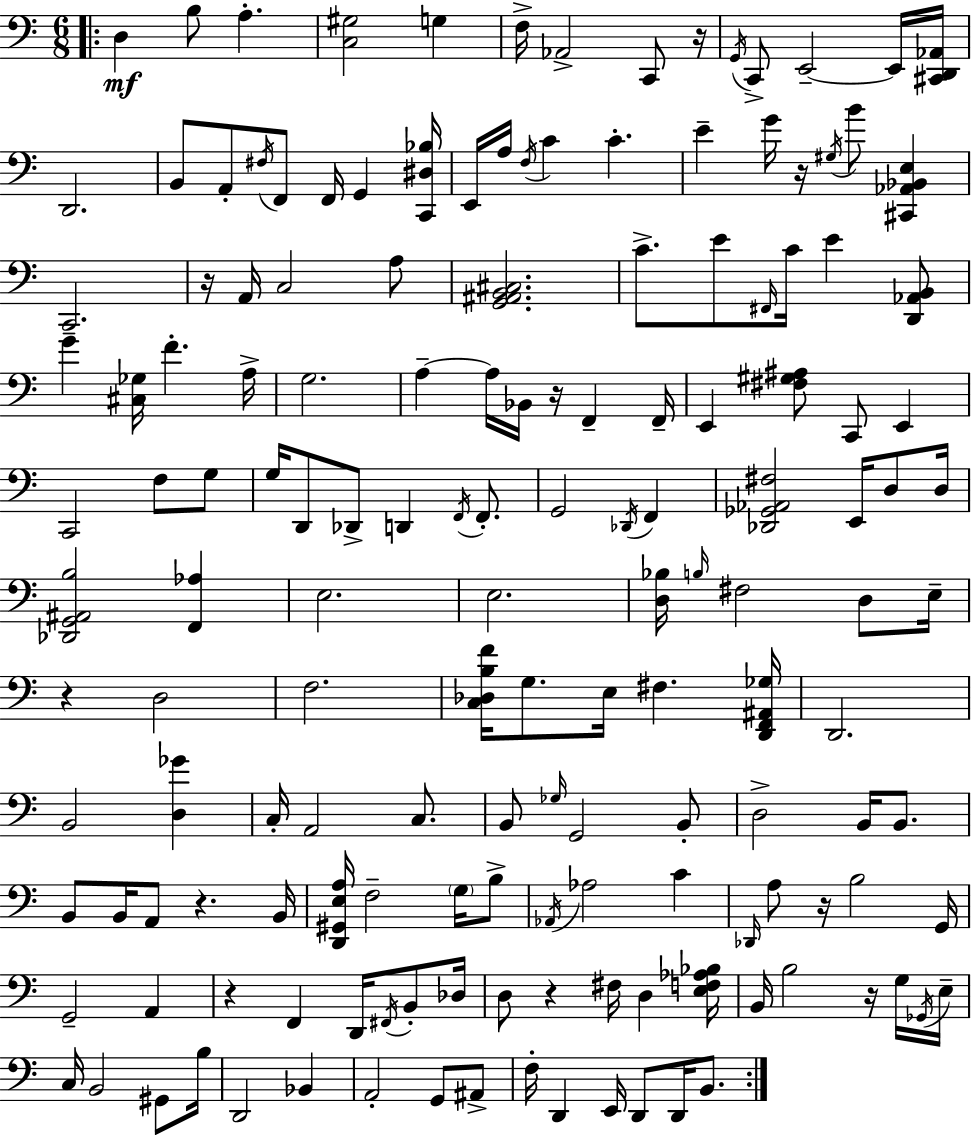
D3/q B3/e A3/q. [C3,G#3]/h G3/q F3/s Ab2/h C2/e R/s {G2/s} C2/e E2/h E2/s [C#2,D2,Ab2]/s D2/h. B2/e A2/e {F#3/s} F2/e F2/s G2/q [C2,D#3,Bb3]/s E2/s A3/s {F3/s} C4/q C4/q. E4/q G4/s R/s {G#3/s} B4/e [C#2,Ab2,Bb2,E3]/q C2/h. R/s A2/s C3/h A3/e [G2,A#2,B2,C#3]/h. C4/e. E4/e {F#2/s} C4/s E4/q [D2,Ab2,B2]/e G4/q [C#3,Gb3]/s F4/q. A3/s G3/h. A3/q A3/s Bb2/s R/s F2/q F2/s E2/q [F#3,G#3,A#3]/e C2/e E2/q C2/h F3/e G3/e G3/s D2/e Db2/e D2/q {F2/s} F2/e. G2/h {Db2/s} F2/q [Db2,Gb2,Ab2,F#3]/h E2/s D3/e D3/s [Db2,G2,A#2,B3]/h [F2,Ab3]/q E3/h. E3/h. [D3,Bb3]/s {B3/s} F#3/h D3/e E3/s R/q D3/h F3/h. [C3,Db3,B3,F4]/s G3/e. E3/s F#3/q. [D2,F2,A#2,Gb3]/s D2/h. B2/h [D3,Gb4]/q C3/s A2/h C3/e. B2/e {Gb3/s} G2/h B2/e D3/h B2/s B2/e. B2/e B2/s A2/e R/q. B2/s [D2,G#2,E3,A3]/s F3/h G3/s B3/e {Ab2/s} Ab3/h C4/q {Db2/s} A3/e R/s B3/h G2/s G2/h A2/q R/q F2/q D2/s {F#2/s} B2/e Db3/s D3/e R/q F#3/s D3/q [E3,F3,Ab3,Bb3]/s B2/s B3/h R/s G3/s {Gb2/s} E3/s C3/s B2/h G#2/e B3/s D2/h Bb2/q A2/h G2/e A#2/e F3/s D2/q E2/s D2/e D2/s B2/e.